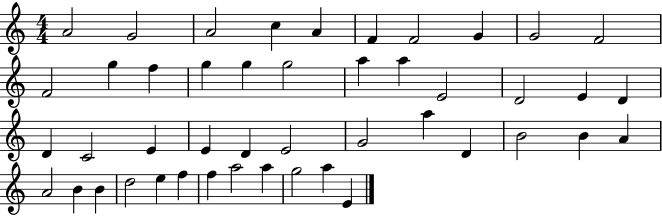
X:1
T:
M:4/4
L:1/8
K:C
A4 G4 | A4 c2 A2 | F2 F4 G2 | G4 F4 |
F4 g2 f2 | g2 g2 g4 | a2 a2 E4 | D4 E2 D2 |
D2 C4 E2 | E2 D2 E4 | G4 a2 D2 | B4 B2 A2 |
A4 B2 B2 | d4 e2 f2 | f2 a4 a2 | g4 a2 E2 |]